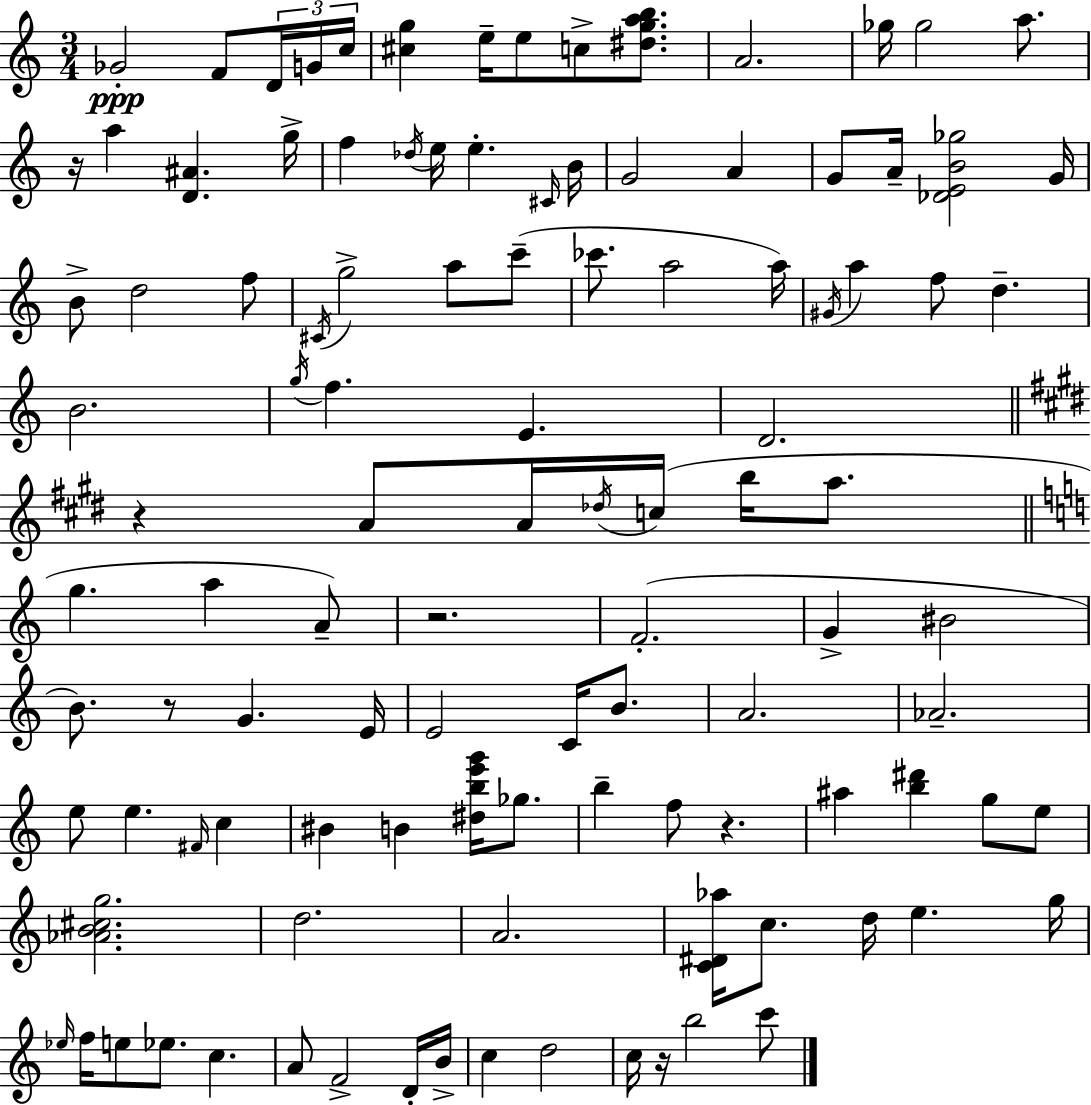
X:1
T:
M:3/4
L:1/8
K:C
!ppp!._G4 F (3D/2 =G/2 c/2 | [^cg]2 !tenuto!e/2 e !accent!=c [^dgab]3/2 | A6 | _g/2 _g4 a3/2 |
z/2 a2 [D^A]3 !accent!g/2 | f2 {/_d/2} e/2 .e3 {^C/2} B/2 | G4 A2 | G !tenuto!A/2 [_DEB_g]4 =G/2 |
!accent!B d4 f | {/^C/2} !accent!g4 a (!tenuto!=c' | _c'3/2 a4 a/2) | {/^G/2} a2 f !tenuto!d3 |
B6 | {/g/2} f3 E3 | D6 ||
K:E
z2 A A/2 {/_d/2} (=c/2 b/2 a3/2 ||
K:C
g3 a2 !tenuto!A) | z6 | (.F6 | !accent!G2 ^B4 |
B3/2) z G3 E/2 | E4 C/2 B3/2 | A6 | !tenuto!_A6 |
e e3 {^F/2} c2 | ^B2 =B2 [^d=be'g']/2 _g3/2 | !tenuto!b2 f z3 | ^a2 [b^d']2 g e |
[_AB^cg]6 | d6 | A6 | [C^D_a]/2 c3/2 =d/2 e3 g/2 |
{_e/2} f/2 =e _e3/2 c3 | A !accent!F4 .D/2 !accent!B/2 | c2 d4 | c/2 z/2 b4 c' |]